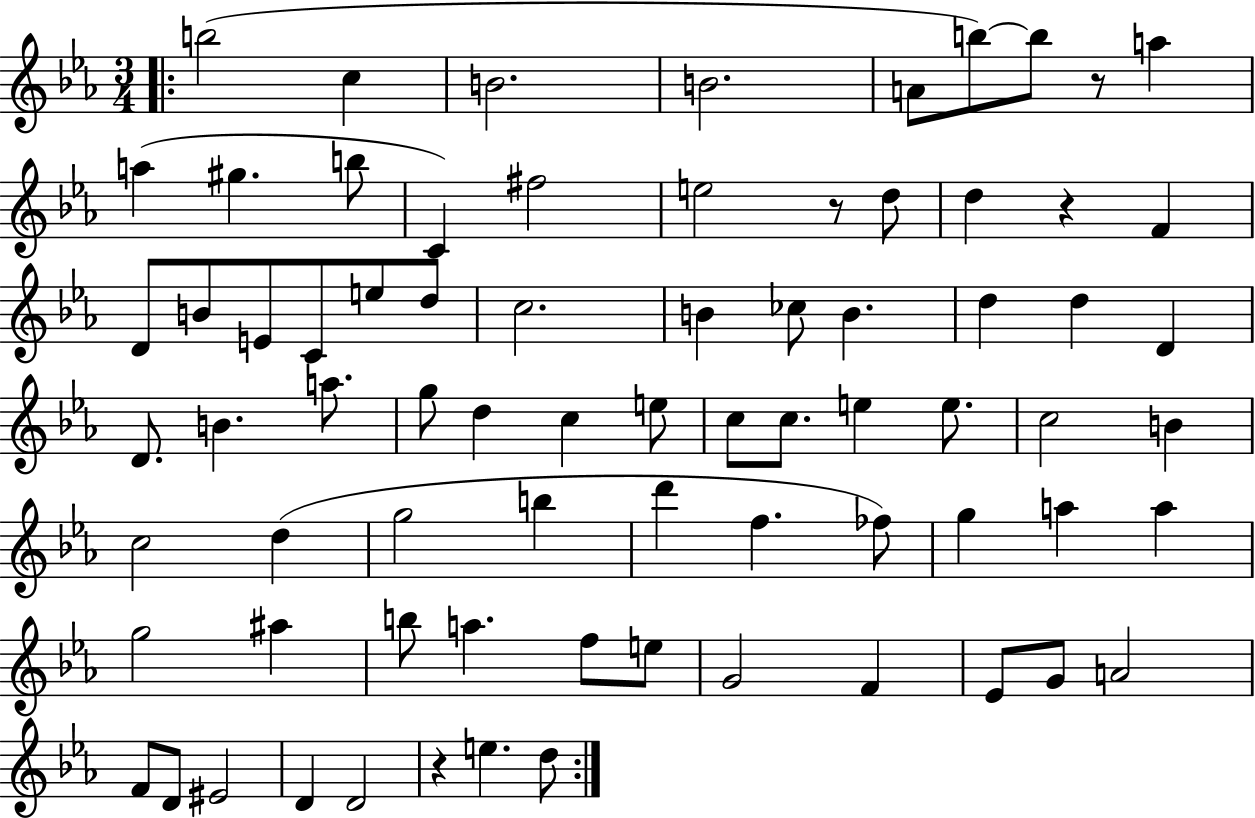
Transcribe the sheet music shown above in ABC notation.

X:1
T:
M:3/4
L:1/8
K:Eb
|: (=b4 c2 | =B6 | =B6 | =A =b-) =b z =a2 |
(=a2 ^g3 =b | C2) ^f4 | =e4 z d | d2 z2 F2 |
D =B =E C =e d | c6 | =B2 _c =B3 | d2 d2 D2 |
D3/2 =B3 =a3/2 | g d2 c2 =e | c c3/2 =e2 =e3/2 | c4 =B2 |
c4 (d2 | g4 =b2 | d'2 f3 _f) | g2 =a2 =a2 |
g4 ^a2 | =b =a3 f =e | G4 F2 | E G =A4 |
F D ^E4 | D2 D4 | z2 =e3 d :|